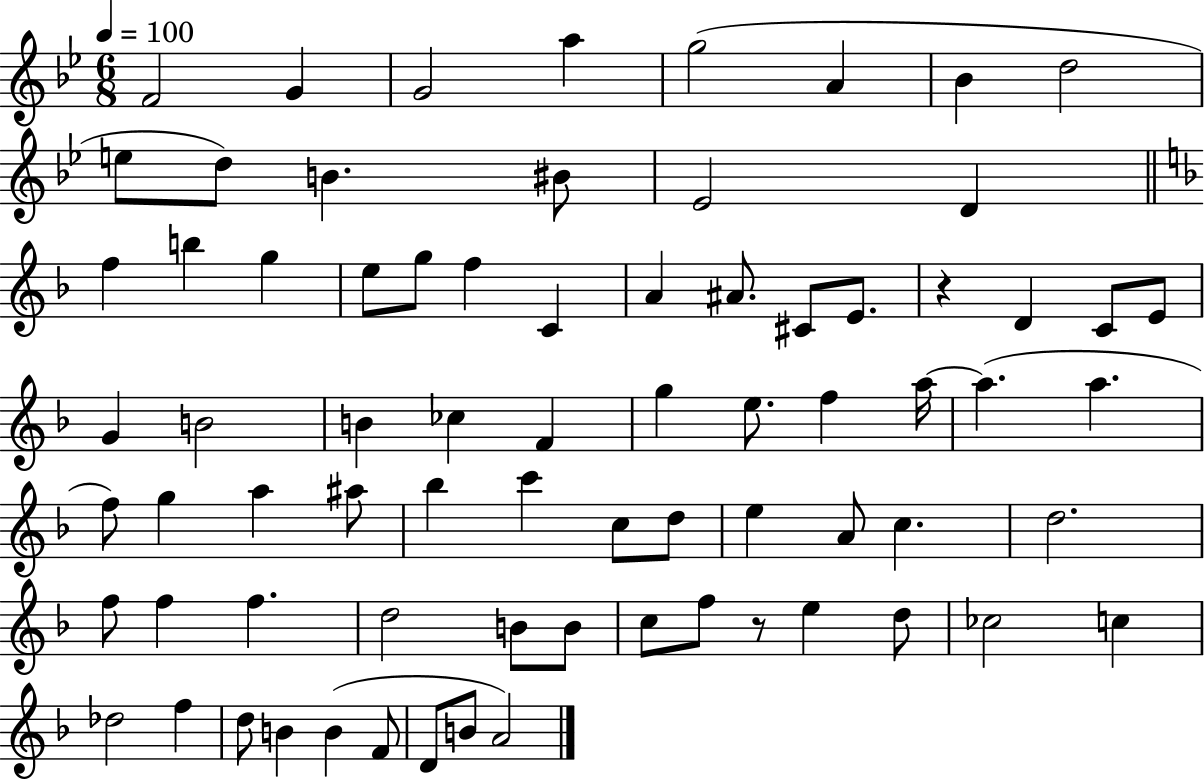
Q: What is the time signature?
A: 6/8